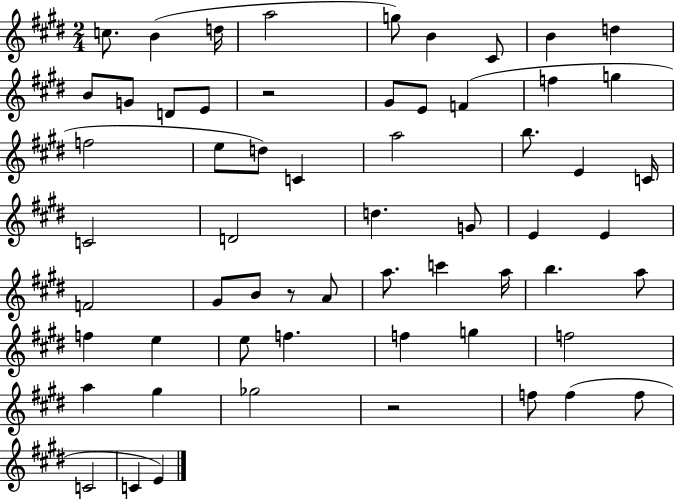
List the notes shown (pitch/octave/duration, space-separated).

C5/e. B4/q D5/s A5/h G5/e B4/q C#4/e B4/q D5/q B4/e G4/e D4/e E4/e R/h G#4/e E4/e F4/q F5/q G5/q F5/h E5/e D5/e C4/q A5/h B5/e. E4/q C4/s C4/h D4/h D5/q. G4/e E4/q E4/q F4/h G#4/e B4/e R/e A4/e A5/e. C6/q A5/s B5/q. A5/e F5/q E5/q E5/e F5/q. F5/q G5/q F5/h A5/q G#5/q Gb5/h R/h F5/e F5/q F5/e C4/h C4/q E4/q